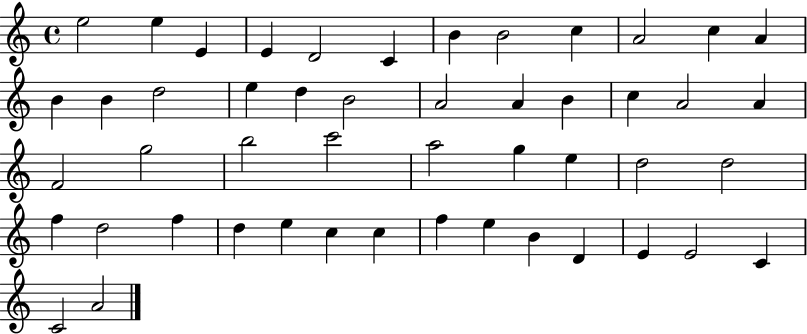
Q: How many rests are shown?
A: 0